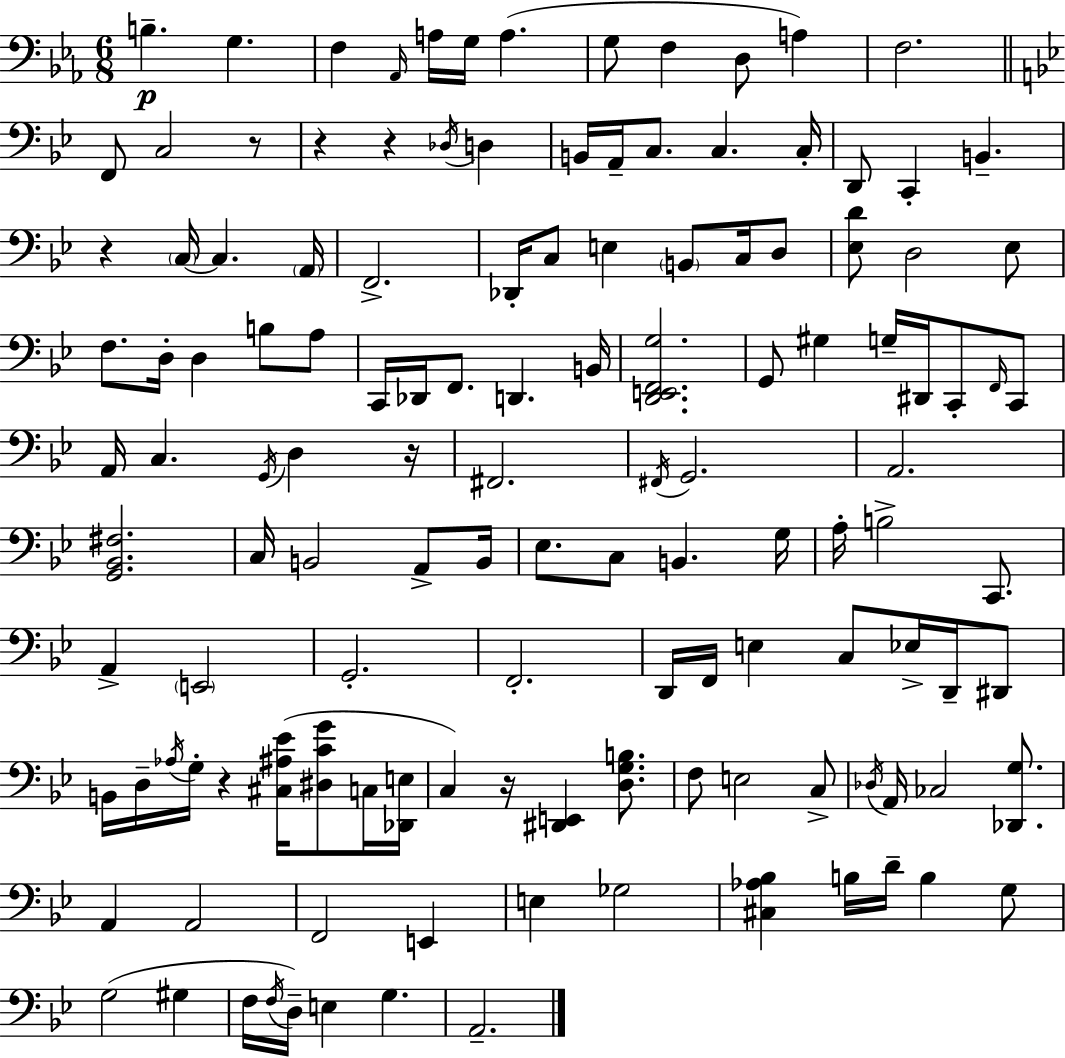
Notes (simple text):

B3/q. G3/q. F3/q {Ab2/s} A3/s G3/s A3/q. G3/e F3/q D3/e A3/q F3/h. F2/e C3/h R/e R/q R/q {Db3/s} D3/q B2/s A2/s C3/e. C3/q. C3/s D2/e C2/q B2/q. R/q C3/s C3/q. A2/s F2/h. Db2/s C3/e E3/q B2/e C3/s D3/e [Eb3,D4]/e D3/h Eb3/e F3/e. D3/s D3/q B3/e A3/e C2/s Db2/s F2/e. D2/q. B2/s [D2,E2,F2,G3]/h. G2/e G#3/q G3/s D#2/s C2/e {F2/s} C2/e A2/s C3/q. {G2/s} D3/q R/s F#2/h. {F#2/s} G2/h. A2/h. [G2,Bb2,F#3]/h. C3/s B2/h A2/e B2/s Eb3/e. C3/e B2/q. G3/s A3/s B3/h C2/e. A2/q E2/h G2/h. F2/h. D2/s F2/s E3/q C3/e Eb3/s D2/s D#2/e B2/s D3/s {Ab3/s} G3/s R/q [C#3,A#3,Eb4]/s [D#3,C4,G4]/e C3/s [Db2,E3]/s C3/q R/s [D#2,E2]/q [D3,G3,B3]/e. F3/e E3/h C3/e {Db3/s} A2/s Cb3/h [Db2,G3]/e. A2/q A2/h F2/h E2/q E3/q Gb3/h [C#3,Ab3,Bb3]/q B3/s D4/s B3/q G3/e G3/h G#3/q F3/s {F3/s} D3/s E3/q G3/q. A2/h.